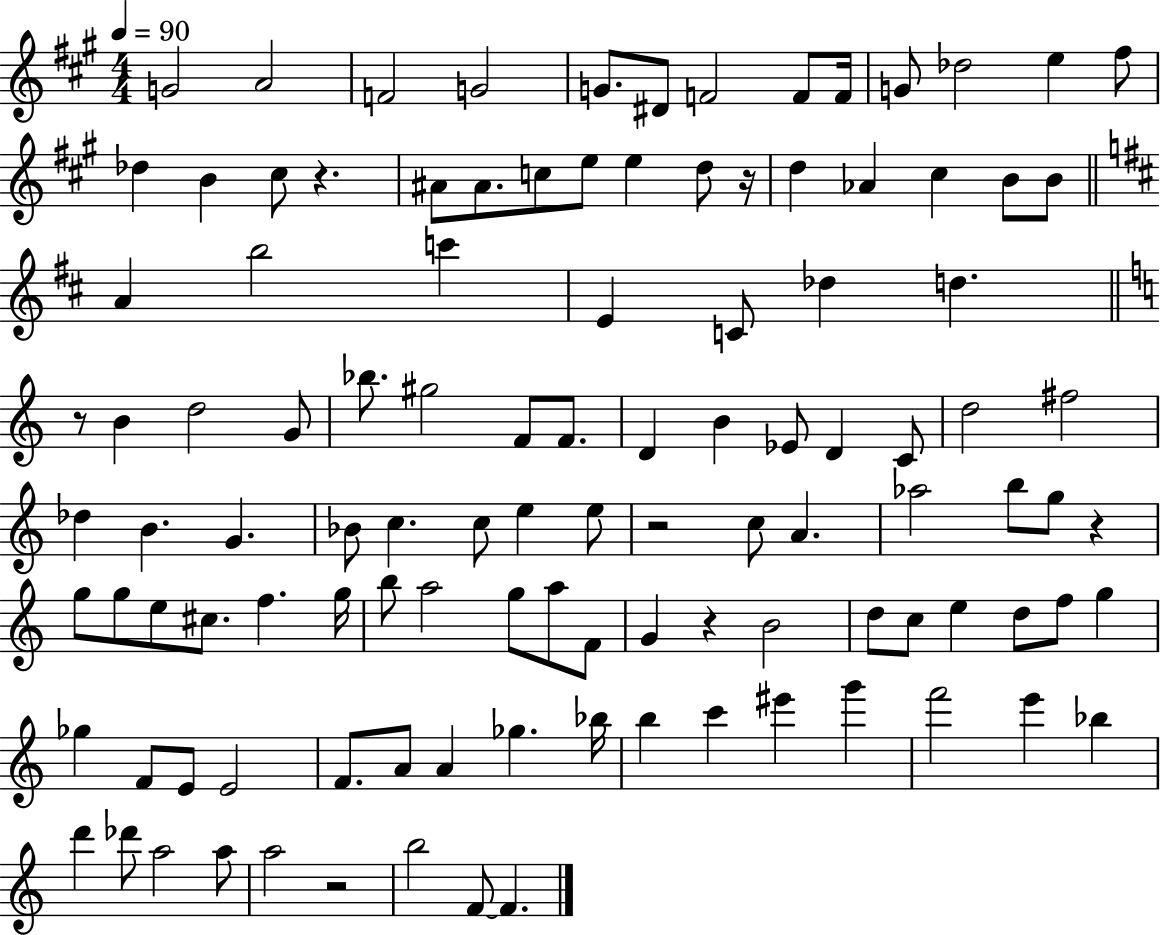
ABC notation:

X:1
T:
M:4/4
L:1/8
Q:1/4=90
K:A
=G4 A4 | =F4 =G4 | =G3/2 ^D =F4 =F =F/2 | =G _d4 e2 f |
_d2 B2 c z3 | ^A ^A3/2 =c e e2 d z/2 | d2 _A2 c2 B B ||
K:D
A2 b4 =c'2 | E2 =C _d2 =d3 ||
K:C
z B2 d4 G | _b3/2 ^g4 F F3/2 | D2 B2 _E D2 C | d4 ^f4 |
_d2 B3 G3 | _B c3 c e2 e | z4 c A3 | _a4 b g z2 |
g g e ^c3/2 f3 g/2 | b a4 g a F | G2 z2 B4 | d c e2 d f g2 |
_g2 F E E4 | F3/2 A A2 _g3 _b/2 | b2 c'2 ^e'2 g'2 | f'4 e'2 _b2 |
d'2 _d' a4 a | a4 z4 | b4 F- F3 |]